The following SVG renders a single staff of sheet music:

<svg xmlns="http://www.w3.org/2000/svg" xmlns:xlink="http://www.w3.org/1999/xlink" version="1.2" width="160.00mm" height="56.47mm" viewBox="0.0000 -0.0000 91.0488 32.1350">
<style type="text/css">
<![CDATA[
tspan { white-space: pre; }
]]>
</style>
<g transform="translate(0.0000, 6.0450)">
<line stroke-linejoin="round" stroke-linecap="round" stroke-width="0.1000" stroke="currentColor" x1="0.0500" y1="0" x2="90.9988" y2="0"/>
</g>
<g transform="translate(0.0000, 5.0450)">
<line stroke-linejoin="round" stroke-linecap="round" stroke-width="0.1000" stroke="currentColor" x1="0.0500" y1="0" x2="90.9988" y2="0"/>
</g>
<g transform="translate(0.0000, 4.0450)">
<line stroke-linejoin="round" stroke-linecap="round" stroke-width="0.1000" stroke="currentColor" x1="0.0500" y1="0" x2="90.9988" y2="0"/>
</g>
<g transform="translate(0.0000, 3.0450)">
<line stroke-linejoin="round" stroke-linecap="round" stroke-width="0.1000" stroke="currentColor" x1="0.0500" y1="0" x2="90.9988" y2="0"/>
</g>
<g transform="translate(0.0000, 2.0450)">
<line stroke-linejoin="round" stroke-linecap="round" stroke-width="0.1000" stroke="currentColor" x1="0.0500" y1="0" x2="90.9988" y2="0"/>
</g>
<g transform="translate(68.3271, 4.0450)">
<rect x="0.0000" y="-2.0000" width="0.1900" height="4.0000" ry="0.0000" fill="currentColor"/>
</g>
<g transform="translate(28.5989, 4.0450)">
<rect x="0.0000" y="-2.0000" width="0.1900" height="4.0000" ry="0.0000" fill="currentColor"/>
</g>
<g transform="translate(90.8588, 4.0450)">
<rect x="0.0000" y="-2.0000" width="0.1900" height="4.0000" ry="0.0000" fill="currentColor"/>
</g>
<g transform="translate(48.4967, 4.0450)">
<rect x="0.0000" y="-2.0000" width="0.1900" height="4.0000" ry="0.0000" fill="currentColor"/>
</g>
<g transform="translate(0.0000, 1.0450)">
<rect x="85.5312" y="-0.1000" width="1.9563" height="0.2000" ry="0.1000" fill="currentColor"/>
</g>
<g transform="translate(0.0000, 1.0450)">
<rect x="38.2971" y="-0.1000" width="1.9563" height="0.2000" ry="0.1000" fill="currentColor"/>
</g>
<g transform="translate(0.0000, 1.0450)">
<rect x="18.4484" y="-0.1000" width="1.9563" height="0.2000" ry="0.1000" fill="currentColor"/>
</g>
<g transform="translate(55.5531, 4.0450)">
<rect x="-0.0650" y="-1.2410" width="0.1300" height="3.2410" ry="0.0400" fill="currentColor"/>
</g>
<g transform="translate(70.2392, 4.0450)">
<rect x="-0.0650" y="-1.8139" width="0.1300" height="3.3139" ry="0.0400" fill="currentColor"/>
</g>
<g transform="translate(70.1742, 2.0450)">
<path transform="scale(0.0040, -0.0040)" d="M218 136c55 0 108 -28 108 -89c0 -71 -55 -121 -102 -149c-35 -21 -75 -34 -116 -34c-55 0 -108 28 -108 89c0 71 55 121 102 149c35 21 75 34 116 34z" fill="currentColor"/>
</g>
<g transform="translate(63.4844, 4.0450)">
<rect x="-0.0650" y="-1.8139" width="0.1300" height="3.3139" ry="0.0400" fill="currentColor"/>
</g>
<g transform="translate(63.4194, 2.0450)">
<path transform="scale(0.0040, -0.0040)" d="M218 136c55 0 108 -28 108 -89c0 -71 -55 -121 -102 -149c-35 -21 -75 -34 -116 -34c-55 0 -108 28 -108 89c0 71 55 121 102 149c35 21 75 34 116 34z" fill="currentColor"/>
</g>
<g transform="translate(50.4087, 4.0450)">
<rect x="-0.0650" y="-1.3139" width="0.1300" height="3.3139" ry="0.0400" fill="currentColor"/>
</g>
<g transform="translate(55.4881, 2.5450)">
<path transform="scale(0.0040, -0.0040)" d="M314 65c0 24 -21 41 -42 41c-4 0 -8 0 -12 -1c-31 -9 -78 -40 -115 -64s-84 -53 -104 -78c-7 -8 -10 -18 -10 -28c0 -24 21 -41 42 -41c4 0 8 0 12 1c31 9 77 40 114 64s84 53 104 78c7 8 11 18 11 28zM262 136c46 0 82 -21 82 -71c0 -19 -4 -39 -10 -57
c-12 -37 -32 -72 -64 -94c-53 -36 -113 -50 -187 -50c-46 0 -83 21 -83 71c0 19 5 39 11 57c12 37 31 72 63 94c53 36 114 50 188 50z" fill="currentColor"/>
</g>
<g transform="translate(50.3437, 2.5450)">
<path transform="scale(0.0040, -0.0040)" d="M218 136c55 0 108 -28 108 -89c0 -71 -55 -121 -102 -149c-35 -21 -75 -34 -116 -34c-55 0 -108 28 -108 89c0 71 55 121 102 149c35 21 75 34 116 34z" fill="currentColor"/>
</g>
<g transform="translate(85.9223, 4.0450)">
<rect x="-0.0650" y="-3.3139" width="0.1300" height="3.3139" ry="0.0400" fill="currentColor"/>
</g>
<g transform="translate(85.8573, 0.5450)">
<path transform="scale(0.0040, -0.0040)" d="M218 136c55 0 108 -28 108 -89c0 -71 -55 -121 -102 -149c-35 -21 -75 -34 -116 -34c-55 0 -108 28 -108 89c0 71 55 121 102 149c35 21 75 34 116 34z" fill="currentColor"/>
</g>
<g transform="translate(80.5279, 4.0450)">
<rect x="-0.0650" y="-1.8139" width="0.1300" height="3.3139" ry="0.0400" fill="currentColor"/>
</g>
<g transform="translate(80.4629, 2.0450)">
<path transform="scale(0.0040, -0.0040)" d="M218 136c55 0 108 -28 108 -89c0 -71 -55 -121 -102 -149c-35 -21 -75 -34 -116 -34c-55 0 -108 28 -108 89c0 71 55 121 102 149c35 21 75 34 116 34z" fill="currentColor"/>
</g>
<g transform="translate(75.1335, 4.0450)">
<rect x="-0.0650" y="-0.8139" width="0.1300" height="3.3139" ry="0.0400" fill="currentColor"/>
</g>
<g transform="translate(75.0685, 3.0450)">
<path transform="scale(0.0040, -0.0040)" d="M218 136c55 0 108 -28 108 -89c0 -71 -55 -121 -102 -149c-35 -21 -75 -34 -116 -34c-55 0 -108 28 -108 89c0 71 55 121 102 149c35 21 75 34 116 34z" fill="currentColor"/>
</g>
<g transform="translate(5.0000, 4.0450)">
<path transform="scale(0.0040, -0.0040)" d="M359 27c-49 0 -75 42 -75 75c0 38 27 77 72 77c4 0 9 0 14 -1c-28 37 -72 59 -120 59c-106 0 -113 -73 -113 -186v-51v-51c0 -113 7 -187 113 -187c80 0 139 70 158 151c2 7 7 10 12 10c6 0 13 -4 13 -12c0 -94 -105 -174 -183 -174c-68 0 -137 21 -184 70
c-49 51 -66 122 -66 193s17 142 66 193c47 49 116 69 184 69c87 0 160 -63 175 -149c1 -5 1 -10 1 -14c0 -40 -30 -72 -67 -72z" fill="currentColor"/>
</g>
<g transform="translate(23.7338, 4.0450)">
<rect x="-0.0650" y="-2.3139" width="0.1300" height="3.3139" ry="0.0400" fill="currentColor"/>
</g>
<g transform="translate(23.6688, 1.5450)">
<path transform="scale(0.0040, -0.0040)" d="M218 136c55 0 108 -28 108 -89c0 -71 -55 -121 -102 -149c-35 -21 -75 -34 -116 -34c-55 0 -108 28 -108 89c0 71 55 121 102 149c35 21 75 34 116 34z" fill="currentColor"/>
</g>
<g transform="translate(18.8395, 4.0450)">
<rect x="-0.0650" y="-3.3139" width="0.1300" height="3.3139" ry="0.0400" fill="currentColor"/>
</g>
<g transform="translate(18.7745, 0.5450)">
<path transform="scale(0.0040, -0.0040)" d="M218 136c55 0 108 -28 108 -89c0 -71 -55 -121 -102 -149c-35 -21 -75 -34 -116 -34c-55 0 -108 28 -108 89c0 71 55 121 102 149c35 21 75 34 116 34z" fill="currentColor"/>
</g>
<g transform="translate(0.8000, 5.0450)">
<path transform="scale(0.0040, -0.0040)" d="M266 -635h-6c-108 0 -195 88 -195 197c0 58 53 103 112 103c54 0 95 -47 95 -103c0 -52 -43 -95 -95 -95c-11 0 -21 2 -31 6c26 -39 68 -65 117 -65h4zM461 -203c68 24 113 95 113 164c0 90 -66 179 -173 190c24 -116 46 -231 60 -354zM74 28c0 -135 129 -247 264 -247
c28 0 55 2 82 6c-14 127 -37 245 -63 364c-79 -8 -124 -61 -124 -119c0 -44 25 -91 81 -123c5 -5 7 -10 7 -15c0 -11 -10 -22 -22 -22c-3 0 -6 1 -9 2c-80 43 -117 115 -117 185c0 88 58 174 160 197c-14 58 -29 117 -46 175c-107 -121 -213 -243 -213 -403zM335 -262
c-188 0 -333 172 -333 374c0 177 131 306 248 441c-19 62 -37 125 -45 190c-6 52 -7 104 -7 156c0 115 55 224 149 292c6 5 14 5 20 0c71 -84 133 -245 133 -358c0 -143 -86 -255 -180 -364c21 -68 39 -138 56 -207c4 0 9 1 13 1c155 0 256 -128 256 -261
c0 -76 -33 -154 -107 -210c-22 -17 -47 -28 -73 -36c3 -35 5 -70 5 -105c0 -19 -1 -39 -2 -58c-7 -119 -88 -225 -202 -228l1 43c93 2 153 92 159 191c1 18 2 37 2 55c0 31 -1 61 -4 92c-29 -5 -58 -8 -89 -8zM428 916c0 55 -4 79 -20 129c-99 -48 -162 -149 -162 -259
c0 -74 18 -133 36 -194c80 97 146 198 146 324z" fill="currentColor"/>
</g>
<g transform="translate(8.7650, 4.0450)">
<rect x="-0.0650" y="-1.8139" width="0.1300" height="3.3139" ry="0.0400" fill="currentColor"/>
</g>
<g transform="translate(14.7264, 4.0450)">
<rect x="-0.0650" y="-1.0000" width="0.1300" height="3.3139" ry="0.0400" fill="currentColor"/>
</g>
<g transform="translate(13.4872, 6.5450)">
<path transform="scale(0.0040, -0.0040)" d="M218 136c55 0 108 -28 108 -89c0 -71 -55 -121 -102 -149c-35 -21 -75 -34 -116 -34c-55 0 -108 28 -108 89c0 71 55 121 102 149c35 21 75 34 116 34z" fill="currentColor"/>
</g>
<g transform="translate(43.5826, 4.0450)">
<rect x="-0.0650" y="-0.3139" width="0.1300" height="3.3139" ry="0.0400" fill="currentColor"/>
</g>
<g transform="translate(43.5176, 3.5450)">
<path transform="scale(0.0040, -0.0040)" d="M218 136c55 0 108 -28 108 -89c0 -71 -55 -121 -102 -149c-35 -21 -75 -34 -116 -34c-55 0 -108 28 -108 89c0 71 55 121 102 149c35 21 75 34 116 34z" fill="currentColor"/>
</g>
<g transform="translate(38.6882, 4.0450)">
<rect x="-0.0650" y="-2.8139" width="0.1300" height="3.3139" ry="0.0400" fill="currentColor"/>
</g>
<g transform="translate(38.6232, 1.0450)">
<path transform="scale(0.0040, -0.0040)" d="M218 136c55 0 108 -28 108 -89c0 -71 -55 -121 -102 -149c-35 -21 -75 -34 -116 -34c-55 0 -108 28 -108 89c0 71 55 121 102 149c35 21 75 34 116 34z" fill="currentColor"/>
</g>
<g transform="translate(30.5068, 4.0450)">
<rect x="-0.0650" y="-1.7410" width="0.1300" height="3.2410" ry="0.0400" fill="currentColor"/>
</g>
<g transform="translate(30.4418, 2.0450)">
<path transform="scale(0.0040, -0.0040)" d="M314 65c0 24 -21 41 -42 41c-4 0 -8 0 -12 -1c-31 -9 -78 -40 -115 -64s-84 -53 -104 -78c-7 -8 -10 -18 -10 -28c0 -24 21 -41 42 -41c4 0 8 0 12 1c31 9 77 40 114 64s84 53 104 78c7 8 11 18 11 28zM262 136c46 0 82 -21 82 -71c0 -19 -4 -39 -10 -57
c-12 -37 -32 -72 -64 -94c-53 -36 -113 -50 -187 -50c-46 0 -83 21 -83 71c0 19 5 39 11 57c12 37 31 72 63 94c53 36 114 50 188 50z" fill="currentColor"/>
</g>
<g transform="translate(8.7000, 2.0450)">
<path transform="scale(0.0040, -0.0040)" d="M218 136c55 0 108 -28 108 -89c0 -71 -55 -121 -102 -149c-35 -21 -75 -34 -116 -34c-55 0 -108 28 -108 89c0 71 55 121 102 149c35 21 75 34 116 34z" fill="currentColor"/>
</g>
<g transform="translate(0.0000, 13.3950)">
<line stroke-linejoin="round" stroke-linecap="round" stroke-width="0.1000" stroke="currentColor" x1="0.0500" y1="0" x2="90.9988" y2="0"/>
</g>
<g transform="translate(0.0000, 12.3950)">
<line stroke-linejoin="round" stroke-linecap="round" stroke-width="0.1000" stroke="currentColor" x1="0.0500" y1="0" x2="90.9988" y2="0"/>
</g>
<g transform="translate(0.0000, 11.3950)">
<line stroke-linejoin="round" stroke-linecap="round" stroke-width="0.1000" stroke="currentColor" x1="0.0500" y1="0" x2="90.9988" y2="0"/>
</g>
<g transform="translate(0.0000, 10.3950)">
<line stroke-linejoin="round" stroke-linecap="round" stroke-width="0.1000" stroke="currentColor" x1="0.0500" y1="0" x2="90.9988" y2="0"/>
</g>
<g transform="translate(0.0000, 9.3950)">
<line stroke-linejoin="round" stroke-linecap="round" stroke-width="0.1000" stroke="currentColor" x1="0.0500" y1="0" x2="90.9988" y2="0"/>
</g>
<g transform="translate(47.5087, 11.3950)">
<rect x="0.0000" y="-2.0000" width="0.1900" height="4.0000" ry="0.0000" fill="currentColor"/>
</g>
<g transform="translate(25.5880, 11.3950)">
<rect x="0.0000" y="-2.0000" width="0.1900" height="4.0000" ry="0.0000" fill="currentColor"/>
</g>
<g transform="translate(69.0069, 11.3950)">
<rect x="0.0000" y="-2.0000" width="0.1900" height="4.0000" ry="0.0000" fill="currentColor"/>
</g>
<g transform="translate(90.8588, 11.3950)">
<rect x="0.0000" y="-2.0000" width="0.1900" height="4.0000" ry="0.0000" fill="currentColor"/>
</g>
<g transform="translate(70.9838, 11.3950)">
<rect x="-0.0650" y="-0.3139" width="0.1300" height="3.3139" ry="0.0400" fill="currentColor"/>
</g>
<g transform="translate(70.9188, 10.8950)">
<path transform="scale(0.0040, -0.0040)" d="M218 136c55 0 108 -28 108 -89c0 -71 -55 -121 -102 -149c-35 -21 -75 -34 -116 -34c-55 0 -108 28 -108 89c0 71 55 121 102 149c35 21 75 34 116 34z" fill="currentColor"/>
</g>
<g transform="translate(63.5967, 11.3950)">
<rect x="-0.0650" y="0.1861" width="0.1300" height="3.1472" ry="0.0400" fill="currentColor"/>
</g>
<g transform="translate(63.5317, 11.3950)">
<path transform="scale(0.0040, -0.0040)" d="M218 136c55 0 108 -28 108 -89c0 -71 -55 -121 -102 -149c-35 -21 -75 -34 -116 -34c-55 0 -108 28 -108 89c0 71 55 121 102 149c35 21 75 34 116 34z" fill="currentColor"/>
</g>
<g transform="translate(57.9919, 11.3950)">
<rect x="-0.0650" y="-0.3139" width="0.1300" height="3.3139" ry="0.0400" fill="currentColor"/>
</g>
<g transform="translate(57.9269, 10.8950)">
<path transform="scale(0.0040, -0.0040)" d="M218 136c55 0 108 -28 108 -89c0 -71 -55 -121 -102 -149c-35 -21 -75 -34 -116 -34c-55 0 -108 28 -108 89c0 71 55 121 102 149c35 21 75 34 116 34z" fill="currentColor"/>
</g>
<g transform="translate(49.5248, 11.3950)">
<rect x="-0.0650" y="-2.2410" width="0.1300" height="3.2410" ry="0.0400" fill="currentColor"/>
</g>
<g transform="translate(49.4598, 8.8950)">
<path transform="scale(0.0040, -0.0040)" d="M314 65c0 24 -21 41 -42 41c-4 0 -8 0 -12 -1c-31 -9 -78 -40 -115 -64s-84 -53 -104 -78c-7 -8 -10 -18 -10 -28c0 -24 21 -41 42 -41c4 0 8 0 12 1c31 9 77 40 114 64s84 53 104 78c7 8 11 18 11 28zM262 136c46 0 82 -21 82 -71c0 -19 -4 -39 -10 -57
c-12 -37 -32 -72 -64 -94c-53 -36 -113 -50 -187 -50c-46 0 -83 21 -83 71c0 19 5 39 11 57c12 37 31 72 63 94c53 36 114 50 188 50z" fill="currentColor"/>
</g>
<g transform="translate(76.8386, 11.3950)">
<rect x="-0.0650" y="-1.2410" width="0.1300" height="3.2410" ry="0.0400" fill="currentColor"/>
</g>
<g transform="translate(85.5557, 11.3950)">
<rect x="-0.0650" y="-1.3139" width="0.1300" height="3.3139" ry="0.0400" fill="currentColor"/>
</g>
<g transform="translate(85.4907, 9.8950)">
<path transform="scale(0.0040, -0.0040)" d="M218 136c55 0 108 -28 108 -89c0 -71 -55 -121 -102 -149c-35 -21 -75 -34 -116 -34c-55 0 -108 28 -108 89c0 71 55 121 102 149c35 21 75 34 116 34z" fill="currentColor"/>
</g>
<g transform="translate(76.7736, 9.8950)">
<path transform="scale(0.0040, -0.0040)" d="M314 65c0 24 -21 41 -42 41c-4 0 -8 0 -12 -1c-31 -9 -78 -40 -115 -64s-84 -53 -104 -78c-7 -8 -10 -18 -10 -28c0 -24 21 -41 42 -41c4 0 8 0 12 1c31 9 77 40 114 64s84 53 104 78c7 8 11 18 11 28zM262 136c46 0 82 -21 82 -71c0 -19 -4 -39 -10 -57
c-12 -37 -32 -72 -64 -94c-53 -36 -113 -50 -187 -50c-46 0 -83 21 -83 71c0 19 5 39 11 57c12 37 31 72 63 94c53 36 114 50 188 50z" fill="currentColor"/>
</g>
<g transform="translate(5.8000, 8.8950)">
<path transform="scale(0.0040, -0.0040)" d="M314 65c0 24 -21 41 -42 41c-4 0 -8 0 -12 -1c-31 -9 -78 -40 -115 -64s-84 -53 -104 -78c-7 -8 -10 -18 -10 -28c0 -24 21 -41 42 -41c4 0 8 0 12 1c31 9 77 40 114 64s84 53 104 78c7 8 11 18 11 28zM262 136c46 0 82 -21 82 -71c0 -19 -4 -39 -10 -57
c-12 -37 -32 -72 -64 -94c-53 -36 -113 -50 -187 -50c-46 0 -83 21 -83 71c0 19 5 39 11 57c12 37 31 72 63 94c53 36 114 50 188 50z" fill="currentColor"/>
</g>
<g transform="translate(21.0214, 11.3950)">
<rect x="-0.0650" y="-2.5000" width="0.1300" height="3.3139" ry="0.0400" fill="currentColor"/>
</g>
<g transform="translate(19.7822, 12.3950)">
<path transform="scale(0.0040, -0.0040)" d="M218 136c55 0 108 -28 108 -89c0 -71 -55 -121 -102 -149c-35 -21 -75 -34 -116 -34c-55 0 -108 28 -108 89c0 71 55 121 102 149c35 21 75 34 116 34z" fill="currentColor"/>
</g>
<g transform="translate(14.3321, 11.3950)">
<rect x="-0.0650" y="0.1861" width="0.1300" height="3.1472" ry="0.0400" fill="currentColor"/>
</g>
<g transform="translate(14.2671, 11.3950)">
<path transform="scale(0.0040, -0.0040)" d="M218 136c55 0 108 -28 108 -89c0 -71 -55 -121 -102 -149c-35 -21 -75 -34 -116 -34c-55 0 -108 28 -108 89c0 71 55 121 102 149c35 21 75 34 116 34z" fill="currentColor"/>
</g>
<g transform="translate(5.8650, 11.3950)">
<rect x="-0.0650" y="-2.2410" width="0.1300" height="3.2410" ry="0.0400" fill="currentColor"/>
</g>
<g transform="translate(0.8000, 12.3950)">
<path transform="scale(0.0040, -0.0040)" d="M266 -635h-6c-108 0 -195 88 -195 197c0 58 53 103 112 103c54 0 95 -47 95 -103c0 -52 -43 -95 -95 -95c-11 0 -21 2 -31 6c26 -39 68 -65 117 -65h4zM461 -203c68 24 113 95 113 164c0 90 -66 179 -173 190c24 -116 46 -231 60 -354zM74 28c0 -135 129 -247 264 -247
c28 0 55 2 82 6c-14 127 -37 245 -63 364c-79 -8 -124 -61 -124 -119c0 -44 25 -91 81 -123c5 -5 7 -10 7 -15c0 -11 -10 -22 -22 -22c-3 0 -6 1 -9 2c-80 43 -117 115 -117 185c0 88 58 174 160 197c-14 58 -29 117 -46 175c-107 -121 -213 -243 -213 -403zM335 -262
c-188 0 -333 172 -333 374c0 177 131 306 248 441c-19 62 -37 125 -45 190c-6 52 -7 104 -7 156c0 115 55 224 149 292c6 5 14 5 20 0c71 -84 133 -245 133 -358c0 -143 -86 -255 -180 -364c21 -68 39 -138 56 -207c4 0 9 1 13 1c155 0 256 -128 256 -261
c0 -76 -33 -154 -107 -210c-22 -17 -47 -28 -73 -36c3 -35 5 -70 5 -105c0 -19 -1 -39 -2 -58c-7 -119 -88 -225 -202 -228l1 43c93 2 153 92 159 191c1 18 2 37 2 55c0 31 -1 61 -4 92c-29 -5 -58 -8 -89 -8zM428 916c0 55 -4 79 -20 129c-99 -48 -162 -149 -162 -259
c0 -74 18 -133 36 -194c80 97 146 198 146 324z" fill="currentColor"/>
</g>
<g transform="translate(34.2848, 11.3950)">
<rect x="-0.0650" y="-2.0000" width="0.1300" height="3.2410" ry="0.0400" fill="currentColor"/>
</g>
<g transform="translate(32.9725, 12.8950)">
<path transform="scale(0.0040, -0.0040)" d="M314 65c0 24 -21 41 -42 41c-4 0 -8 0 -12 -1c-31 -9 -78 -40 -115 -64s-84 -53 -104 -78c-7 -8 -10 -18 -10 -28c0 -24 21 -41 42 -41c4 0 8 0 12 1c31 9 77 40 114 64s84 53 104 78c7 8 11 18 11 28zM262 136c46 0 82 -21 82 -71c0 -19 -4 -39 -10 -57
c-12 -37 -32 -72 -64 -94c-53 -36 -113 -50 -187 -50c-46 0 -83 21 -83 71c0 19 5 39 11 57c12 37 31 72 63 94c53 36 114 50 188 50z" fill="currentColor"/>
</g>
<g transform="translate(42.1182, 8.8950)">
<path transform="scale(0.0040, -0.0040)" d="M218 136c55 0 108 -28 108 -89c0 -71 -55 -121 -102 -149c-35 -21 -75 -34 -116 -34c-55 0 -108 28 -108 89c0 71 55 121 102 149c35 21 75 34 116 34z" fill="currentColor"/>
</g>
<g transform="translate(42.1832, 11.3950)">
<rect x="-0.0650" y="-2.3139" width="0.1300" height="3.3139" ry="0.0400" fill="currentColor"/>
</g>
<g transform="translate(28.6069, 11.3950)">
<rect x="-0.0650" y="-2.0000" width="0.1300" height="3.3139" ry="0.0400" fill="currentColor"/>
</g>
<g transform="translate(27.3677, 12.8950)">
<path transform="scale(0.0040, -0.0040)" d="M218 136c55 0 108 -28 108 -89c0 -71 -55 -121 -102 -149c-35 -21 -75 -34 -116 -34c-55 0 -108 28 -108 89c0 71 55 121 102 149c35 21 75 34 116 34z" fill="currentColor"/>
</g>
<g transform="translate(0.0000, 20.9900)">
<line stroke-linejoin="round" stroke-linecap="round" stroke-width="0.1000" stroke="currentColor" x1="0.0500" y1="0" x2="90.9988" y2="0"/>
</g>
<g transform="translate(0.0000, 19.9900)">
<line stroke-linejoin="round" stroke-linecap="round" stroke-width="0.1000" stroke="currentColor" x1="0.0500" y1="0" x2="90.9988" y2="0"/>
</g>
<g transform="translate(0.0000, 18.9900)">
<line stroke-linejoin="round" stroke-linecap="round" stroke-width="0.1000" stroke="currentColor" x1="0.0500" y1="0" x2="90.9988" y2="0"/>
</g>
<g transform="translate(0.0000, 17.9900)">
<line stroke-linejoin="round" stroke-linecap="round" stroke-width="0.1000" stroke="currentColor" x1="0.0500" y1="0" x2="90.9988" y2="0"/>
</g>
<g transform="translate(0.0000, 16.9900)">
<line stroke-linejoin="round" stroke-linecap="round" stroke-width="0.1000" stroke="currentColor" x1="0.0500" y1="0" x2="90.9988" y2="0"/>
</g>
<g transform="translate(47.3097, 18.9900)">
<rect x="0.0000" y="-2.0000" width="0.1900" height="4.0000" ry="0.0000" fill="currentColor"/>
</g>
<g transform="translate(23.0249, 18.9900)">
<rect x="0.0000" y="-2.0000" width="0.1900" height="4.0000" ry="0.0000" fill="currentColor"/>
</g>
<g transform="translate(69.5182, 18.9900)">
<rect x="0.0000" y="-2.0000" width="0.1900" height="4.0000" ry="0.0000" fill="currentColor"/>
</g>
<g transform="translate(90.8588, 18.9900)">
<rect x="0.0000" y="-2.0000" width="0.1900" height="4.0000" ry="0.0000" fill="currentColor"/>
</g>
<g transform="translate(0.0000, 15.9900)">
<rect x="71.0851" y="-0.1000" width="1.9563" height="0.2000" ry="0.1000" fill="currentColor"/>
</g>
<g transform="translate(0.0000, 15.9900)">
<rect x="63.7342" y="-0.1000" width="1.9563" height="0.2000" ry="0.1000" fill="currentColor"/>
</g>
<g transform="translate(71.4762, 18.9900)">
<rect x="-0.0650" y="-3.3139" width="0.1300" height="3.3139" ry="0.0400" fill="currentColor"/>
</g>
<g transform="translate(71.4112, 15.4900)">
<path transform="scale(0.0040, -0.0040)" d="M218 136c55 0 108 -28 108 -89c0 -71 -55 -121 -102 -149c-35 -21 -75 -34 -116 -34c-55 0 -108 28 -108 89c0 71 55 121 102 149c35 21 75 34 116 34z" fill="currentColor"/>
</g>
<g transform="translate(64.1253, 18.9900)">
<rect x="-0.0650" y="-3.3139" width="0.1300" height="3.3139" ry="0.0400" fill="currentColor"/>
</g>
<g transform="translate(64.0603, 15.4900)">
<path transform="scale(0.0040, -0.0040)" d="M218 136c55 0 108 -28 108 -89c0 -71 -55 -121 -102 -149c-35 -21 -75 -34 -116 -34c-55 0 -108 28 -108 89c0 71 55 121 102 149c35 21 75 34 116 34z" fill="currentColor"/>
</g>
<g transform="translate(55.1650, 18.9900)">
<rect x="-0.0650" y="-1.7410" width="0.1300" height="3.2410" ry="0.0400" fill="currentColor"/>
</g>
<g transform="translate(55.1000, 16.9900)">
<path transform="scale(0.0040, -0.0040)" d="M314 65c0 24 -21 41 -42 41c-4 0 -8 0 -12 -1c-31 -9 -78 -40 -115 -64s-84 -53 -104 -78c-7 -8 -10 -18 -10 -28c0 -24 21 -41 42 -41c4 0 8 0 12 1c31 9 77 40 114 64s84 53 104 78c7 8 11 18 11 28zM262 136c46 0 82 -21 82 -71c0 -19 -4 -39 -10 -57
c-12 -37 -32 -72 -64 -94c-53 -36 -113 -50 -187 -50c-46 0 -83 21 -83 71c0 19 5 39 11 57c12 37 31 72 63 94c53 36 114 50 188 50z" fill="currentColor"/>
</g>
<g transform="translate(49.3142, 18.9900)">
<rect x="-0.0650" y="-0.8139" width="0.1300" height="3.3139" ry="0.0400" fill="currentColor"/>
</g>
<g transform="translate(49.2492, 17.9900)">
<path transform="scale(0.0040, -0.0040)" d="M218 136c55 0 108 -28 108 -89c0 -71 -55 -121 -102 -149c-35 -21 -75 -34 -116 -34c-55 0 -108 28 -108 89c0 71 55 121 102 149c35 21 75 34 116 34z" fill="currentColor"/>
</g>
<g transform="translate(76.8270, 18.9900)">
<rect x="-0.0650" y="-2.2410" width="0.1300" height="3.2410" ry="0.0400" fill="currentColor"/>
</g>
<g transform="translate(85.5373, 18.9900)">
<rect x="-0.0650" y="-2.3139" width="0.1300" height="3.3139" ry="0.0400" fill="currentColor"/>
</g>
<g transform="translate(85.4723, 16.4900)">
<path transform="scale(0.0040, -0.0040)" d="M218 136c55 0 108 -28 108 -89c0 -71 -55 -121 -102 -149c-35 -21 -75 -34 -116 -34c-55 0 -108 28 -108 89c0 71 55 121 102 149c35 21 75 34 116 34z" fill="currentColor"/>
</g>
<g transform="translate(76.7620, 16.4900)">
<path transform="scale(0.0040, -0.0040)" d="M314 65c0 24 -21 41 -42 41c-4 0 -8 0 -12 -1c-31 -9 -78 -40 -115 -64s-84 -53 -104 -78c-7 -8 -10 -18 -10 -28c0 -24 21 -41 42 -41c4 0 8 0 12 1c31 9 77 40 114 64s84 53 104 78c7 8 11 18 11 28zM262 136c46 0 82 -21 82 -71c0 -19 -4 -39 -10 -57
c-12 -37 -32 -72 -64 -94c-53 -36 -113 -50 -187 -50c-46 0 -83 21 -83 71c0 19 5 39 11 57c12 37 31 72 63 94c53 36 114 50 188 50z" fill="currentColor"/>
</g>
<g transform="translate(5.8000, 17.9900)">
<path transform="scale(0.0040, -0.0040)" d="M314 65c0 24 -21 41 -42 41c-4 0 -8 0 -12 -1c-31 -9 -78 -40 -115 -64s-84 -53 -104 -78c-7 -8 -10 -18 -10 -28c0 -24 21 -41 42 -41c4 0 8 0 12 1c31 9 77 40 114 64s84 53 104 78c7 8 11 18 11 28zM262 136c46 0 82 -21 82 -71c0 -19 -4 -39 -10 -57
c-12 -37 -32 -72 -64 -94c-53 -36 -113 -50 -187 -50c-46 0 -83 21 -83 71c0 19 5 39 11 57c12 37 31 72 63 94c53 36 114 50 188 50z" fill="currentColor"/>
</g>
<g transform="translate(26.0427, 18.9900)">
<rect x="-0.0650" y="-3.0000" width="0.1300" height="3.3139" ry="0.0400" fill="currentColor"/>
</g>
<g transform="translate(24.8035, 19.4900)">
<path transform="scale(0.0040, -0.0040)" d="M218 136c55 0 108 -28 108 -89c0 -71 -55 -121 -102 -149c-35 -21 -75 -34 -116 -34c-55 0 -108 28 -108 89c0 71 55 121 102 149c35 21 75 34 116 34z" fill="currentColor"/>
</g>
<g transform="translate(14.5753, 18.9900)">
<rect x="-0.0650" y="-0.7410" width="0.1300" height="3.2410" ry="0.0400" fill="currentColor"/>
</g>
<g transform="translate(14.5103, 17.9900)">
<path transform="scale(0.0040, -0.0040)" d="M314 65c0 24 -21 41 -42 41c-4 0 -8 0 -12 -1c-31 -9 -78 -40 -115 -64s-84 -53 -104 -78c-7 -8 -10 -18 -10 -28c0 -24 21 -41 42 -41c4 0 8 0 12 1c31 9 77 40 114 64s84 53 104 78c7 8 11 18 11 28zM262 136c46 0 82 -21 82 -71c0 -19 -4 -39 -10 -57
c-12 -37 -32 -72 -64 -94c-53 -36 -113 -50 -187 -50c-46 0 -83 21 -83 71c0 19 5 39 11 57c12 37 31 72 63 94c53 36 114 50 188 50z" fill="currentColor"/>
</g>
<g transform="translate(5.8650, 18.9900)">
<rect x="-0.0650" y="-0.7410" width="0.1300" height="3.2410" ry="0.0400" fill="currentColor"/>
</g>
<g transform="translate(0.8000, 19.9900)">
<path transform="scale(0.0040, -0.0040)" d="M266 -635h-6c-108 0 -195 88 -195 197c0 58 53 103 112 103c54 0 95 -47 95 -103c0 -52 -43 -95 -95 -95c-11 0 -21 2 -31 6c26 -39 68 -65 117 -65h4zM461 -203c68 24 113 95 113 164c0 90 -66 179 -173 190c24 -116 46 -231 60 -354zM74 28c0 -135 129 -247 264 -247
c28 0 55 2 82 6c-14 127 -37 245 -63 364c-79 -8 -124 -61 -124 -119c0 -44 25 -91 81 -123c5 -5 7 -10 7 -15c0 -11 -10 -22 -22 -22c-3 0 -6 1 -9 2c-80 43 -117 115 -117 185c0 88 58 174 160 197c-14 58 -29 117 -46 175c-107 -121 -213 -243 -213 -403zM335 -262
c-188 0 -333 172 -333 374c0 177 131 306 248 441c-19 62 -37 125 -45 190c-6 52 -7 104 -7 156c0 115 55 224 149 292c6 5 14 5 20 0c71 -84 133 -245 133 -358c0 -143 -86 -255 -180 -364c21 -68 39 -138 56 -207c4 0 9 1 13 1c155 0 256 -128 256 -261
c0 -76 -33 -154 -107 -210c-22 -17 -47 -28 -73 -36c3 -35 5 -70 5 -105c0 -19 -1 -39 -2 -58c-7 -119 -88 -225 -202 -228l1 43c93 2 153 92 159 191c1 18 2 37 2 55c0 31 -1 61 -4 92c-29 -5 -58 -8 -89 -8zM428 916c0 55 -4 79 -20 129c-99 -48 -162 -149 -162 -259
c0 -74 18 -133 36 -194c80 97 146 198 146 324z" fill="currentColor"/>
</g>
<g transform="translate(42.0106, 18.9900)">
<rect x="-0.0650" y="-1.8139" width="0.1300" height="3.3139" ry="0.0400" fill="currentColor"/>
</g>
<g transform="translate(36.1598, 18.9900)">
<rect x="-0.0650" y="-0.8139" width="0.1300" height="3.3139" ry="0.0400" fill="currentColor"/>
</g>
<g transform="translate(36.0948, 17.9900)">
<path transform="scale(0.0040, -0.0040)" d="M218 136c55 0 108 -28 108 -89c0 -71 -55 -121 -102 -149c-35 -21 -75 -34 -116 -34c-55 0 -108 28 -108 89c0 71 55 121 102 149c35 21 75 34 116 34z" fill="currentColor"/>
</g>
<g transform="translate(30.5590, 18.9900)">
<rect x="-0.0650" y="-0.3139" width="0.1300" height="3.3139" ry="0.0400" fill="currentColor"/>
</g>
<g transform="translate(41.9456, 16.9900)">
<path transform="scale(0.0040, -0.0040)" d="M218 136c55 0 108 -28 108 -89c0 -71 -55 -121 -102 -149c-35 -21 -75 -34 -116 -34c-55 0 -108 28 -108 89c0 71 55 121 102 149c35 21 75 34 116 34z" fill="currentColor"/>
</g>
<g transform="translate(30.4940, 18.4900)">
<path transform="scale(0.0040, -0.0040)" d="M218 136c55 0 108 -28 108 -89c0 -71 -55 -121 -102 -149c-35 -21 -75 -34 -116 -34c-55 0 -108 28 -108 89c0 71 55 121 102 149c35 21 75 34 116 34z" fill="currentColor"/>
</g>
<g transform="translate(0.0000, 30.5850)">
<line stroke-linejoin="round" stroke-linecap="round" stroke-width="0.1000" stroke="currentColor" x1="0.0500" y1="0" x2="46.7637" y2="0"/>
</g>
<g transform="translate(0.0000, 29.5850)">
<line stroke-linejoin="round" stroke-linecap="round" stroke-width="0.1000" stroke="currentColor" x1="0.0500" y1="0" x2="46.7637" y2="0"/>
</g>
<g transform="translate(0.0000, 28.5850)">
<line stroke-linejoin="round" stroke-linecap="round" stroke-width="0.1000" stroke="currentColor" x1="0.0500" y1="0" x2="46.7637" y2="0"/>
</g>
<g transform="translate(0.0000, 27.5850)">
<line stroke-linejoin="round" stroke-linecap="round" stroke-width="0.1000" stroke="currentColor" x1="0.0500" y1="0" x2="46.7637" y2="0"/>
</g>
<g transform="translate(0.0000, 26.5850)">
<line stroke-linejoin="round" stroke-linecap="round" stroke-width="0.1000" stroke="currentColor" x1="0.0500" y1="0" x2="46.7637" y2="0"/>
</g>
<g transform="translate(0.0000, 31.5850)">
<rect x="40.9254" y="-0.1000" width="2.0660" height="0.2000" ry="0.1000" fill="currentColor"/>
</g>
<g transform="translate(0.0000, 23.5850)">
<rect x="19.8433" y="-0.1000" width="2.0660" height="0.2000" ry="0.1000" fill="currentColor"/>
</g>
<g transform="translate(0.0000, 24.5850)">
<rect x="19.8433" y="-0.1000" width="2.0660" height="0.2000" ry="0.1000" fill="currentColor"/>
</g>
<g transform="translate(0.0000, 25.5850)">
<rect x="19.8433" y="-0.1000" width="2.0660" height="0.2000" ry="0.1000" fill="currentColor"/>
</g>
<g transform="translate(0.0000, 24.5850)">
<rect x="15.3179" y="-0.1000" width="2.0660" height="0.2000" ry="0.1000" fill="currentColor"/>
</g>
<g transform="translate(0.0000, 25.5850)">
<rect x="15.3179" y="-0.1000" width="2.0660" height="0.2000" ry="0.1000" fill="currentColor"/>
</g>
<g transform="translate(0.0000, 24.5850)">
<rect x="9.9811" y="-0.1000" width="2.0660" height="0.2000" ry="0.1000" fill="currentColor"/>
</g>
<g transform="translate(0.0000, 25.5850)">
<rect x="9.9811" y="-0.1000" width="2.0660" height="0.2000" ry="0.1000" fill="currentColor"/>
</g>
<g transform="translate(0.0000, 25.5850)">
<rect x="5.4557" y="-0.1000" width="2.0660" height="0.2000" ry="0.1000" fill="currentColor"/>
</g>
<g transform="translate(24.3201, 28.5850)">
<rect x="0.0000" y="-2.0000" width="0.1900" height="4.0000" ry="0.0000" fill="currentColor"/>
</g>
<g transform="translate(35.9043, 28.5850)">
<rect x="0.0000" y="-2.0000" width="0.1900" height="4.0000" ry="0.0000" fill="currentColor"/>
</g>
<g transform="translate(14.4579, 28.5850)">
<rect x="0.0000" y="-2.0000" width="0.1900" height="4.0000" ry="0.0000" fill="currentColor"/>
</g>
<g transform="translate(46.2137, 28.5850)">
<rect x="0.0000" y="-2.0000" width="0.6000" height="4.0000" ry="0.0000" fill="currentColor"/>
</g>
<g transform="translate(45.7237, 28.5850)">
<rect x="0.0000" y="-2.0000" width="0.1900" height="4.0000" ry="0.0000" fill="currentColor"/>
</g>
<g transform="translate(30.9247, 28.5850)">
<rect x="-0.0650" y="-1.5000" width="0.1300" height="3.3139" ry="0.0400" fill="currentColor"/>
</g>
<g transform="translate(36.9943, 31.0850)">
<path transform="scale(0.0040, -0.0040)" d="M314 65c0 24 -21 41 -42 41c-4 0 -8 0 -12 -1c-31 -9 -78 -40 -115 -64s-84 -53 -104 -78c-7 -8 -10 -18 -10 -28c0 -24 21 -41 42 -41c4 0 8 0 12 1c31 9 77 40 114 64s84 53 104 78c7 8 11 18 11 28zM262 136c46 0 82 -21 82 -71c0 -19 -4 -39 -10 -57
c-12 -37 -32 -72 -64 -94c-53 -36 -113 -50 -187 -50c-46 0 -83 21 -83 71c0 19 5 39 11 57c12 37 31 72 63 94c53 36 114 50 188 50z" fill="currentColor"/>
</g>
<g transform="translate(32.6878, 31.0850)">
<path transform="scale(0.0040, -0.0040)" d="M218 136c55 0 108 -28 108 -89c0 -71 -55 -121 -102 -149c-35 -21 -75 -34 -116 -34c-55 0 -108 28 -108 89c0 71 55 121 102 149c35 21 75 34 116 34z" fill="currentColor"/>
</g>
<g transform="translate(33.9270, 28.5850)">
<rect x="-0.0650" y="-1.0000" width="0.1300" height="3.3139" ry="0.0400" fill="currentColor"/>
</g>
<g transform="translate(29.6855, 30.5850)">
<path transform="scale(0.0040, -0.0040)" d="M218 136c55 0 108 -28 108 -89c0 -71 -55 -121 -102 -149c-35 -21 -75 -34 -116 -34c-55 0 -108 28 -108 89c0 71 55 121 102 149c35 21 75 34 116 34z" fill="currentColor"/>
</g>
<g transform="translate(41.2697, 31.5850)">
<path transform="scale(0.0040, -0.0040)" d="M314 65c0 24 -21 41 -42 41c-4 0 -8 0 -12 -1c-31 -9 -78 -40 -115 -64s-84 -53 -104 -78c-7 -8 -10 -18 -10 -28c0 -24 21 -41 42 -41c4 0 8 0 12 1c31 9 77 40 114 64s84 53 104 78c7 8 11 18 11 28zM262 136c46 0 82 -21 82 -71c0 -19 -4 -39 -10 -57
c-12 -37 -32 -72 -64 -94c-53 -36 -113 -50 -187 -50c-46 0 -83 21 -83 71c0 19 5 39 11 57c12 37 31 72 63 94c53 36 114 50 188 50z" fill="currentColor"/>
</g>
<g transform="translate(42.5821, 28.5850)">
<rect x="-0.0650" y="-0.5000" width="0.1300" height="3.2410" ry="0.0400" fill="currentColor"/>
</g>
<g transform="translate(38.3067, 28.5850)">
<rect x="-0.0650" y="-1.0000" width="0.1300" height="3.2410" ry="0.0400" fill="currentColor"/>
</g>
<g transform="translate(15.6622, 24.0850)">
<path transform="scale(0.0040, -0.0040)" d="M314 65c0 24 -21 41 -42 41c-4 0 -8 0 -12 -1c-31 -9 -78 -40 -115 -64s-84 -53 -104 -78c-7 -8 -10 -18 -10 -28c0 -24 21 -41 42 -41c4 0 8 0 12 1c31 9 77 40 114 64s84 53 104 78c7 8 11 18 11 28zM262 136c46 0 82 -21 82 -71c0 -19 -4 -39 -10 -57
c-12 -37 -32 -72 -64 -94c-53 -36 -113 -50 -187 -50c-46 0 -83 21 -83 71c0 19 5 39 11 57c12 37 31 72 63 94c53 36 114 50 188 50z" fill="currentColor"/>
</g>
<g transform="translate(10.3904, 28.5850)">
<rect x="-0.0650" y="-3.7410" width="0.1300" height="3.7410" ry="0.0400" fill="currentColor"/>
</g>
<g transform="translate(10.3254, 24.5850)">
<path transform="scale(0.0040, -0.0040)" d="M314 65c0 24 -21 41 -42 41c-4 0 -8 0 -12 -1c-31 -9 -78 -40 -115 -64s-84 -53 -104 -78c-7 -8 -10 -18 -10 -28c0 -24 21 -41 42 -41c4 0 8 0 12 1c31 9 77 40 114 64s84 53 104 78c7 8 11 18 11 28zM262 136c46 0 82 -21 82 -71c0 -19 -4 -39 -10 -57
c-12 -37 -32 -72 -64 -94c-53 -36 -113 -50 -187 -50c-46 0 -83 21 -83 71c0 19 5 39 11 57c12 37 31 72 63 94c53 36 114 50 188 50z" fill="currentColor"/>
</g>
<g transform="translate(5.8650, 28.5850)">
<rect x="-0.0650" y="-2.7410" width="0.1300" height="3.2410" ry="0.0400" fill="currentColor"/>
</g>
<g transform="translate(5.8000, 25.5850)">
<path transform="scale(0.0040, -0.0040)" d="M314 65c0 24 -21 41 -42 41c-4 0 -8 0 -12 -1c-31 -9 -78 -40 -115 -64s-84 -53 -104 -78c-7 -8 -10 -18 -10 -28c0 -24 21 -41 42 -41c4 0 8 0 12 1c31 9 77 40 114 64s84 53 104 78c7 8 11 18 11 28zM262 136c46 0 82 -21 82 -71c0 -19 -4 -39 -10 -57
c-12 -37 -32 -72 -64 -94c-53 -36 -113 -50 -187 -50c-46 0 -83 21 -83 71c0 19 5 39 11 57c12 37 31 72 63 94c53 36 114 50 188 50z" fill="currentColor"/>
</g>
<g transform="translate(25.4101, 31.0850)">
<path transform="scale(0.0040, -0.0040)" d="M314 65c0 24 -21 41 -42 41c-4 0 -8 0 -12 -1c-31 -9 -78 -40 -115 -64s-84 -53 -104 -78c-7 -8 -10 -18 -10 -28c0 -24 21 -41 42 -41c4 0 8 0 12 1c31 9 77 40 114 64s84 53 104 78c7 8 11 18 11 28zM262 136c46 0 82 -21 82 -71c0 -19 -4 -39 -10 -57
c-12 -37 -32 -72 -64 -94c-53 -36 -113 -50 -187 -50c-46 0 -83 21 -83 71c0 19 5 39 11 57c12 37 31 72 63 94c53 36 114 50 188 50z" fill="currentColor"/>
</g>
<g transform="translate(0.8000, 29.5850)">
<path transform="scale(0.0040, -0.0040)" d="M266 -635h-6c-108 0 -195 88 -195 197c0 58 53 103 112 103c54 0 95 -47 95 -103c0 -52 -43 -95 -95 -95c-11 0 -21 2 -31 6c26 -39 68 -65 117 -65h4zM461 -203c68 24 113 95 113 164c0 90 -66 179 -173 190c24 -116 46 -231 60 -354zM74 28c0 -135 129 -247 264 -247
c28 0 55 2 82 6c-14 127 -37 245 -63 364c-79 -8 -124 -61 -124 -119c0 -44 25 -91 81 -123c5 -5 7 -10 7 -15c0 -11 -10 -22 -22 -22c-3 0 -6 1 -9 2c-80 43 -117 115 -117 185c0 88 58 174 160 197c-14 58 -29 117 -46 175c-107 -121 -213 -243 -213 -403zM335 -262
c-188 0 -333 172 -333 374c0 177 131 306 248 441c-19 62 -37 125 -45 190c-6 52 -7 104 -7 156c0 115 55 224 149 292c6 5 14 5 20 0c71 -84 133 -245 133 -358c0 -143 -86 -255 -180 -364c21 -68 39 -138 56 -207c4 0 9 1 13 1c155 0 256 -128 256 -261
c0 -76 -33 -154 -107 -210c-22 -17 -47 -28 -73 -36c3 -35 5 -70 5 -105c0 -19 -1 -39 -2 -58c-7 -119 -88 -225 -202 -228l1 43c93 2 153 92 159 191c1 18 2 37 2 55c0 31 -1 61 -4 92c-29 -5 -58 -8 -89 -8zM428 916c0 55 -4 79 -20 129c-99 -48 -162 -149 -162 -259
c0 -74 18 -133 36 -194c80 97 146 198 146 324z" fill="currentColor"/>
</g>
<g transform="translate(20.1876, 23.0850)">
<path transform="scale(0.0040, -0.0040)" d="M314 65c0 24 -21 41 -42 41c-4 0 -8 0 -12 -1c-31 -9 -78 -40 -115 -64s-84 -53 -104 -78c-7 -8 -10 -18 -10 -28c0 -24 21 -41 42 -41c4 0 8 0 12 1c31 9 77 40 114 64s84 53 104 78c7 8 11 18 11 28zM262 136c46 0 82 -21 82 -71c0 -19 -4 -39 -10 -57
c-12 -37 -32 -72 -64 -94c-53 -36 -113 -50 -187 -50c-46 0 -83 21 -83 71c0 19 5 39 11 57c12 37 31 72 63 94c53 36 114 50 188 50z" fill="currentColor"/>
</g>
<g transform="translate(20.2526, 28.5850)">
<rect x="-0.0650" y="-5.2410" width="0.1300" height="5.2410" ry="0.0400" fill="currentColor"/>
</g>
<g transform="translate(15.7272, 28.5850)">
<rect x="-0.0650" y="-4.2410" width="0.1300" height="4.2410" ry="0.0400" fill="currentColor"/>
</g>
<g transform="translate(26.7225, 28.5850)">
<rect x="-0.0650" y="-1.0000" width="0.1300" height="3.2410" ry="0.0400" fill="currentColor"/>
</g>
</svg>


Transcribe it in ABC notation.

X:1
T:
M:C
L:1/8
K:C
f2 D2 b2 g2 | f4 a2 c2 | e2 e4 f2 | f2 d2 f2 b2 |
g4 B2 G2 | F2 F4 g2 | g4 c2 B2 | c2 e4 e2 |
d4 d4 | A2 c2 d2 f2 | d2 f4 b2 | b2 g4 g2 |
a4 c'4 | d'4 f'4 | D4 E2 D2 | D4 C4 |]